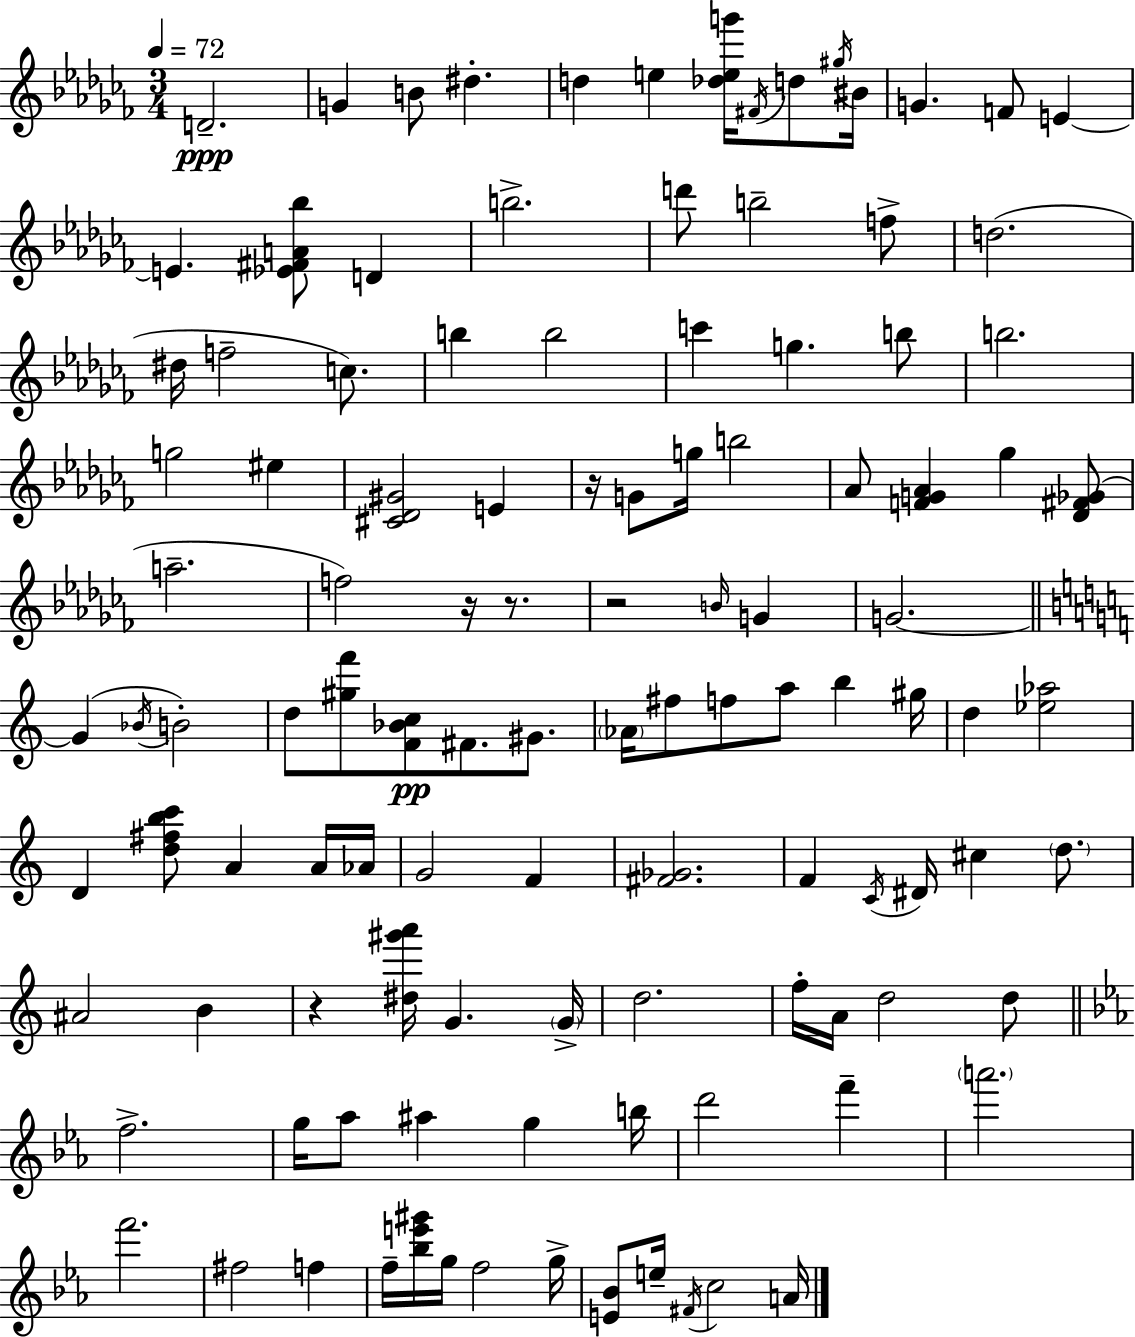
D4/h. G4/q B4/e D#5/q. D5/q E5/q [Db5,E5,G6]/s {F#4/s} D5/e {G#5/s} B#4/s G4/q. F4/e E4/q E4/q. [Eb4,F#4,A4,Bb5]/e D4/q B5/h. D6/e B5/h F5/e D5/h. D#5/s F5/h C5/e. B5/q B5/h C6/q G5/q. B5/e B5/h. G5/h E#5/q [C#4,Db4,G#4]/h E4/q R/s G4/e G5/s B5/h Ab4/e [F4,G4,Ab4]/q Gb5/q [Db4,F#4,Gb4]/e A5/h. F5/h R/s R/e. R/h {B4/s} G4/q G4/h. G4/q {Bb4/s} B4/h D5/e [G#5,F6]/e [F4,Bb4,C5]/e F#4/e. G#4/e. Ab4/s F#5/e F5/e A5/e B5/q G#5/s D5/q [Eb5,Ab5]/h D4/q [D5,F#5,B5,C6]/e A4/q A4/s Ab4/s G4/h F4/q [F#4,Gb4]/h. F4/q {C4/s} D#4/s C#5/q D5/e. A#4/h B4/q R/q [D#5,G#6,A6]/s G4/q. G4/s D5/h. F5/s A4/s D5/h D5/e F5/h. G5/s Ab5/e A#5/q G5/q B5/s D6/h F6/q A6/h. F6/h. F#5/h F5/q F5/s [Bb5,E6,G#6]/s G5/s F5/h G5/s [E4,Bb4]/e E5/s {F#4/s} C5/h A4/s